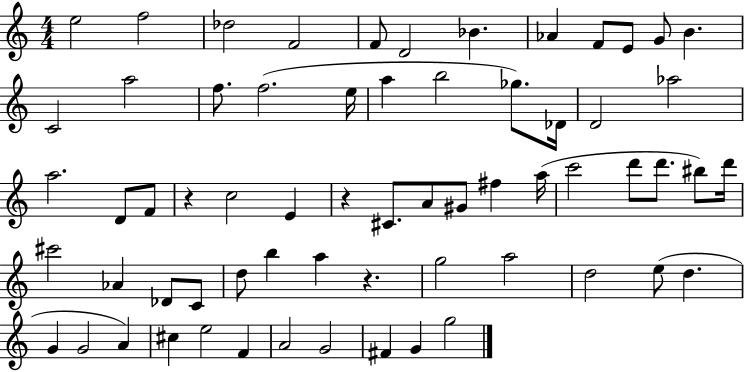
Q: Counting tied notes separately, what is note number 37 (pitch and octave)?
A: B#5